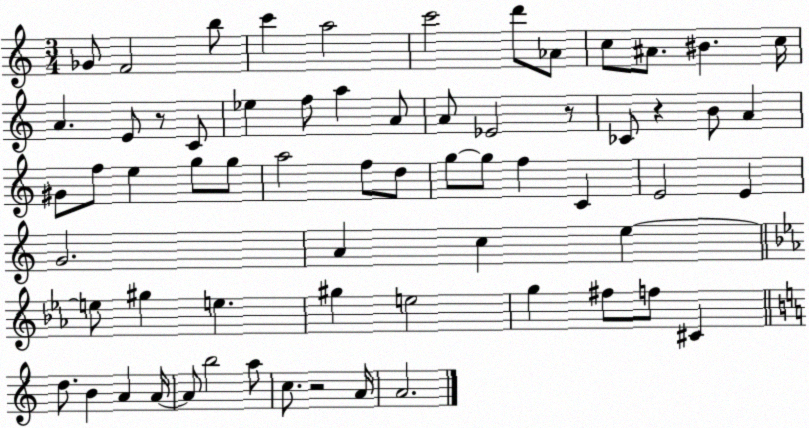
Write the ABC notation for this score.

X:1
T:
M:3/4
L:1/8
K:C
_G F4 b | c'2 a4 | c'4 d' _A | c ^A3/2 ^B3 c/2 |
A3 E z C | _e2 f a2 A | A _E4 z | _C z2 B A2 |
^G f e2 =g =g | a4 f d | g- g f2 C2 | E4 E2 |
G6 | A2 c2 e2- ||
K:Eb
=e ^g2 =e3 | ^g2 =e4 | g2 ^f =f ^C2 ||
K:C
d3/2 B2 A2 A/2- | A b4 a | c3/2 z4 A/2 | A6 |]